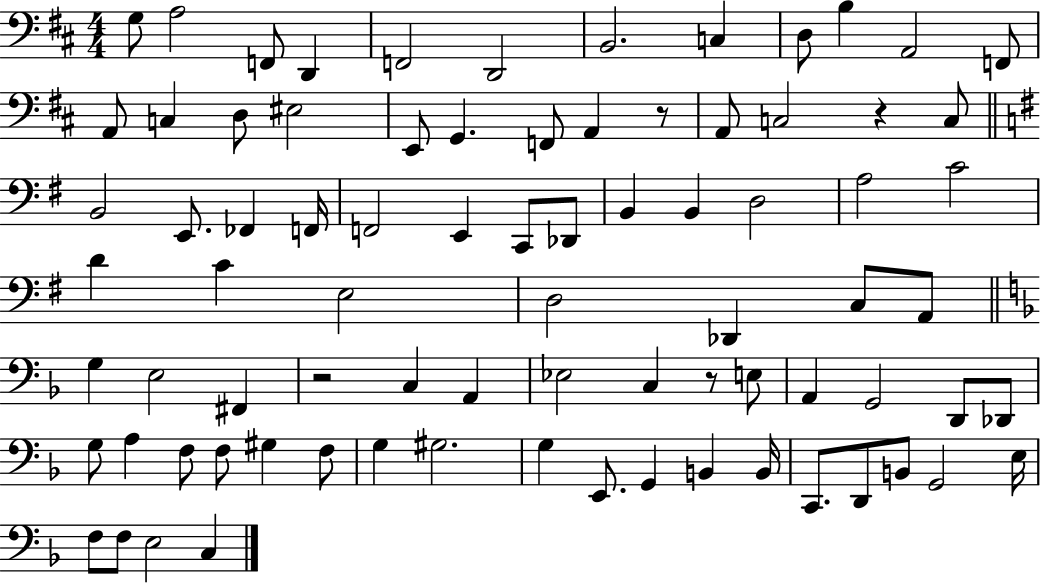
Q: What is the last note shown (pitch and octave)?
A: C3